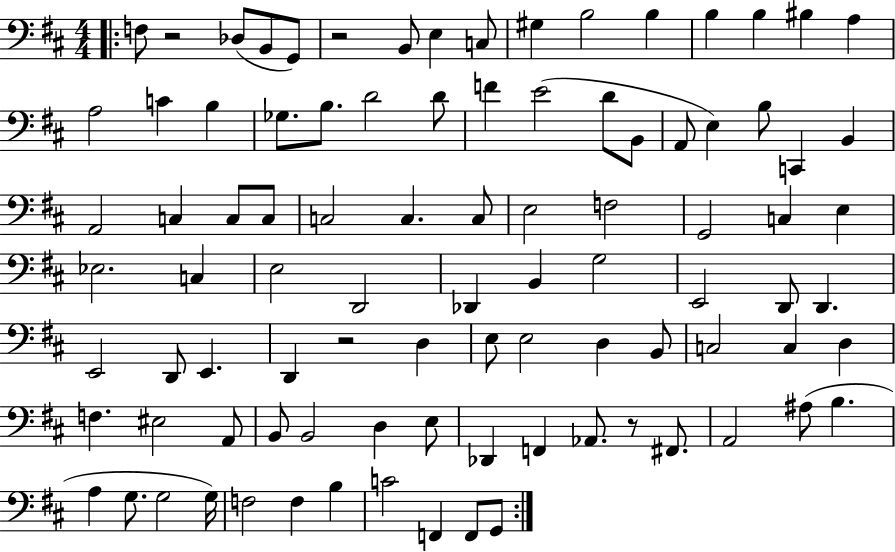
X:1
T:
M:4/4
L:1/8
K:D clef=bass
|: =F, z4 (_D, B,, G,,) | z4 B,, E,2 =C, | ^G,2 B,4 B,2 | B,2 B,2 ^B,2 A,2 |
A,4 =C2 B,2 | _G,3/2 B,3/2 D4 D | =F2 (E4 D B,, | A,, E,2) B, =C,,2 B,,2 |
A,,4 =C,2 =C, =C, | =C,4 =C,3 =C, | E,4 =F,4 | G,,4 =C,2 E,2 |
_E,6 =C,2 | E,4 D,,4 | _D,,2 B,,2 G,4 | E,,4 D,, D,,3 |
E,,4 D,, E,,3 | D,,2 z4 D,2 | E, E,4 D,2 B,, | =C,4 =C,2 D,2 |
=F,3 ^E,4 A,, | B,, B,,4 D,2 E, | _D,,2 =F,,2 _A,,3/2 z ^F,,3/2 | A,,4 (^A, B,3 |
A,2 G,3/2 G,4 G,/2) | =F,4 =F,2 B,2 | =C4 =F,,2 =F,, G,, :|